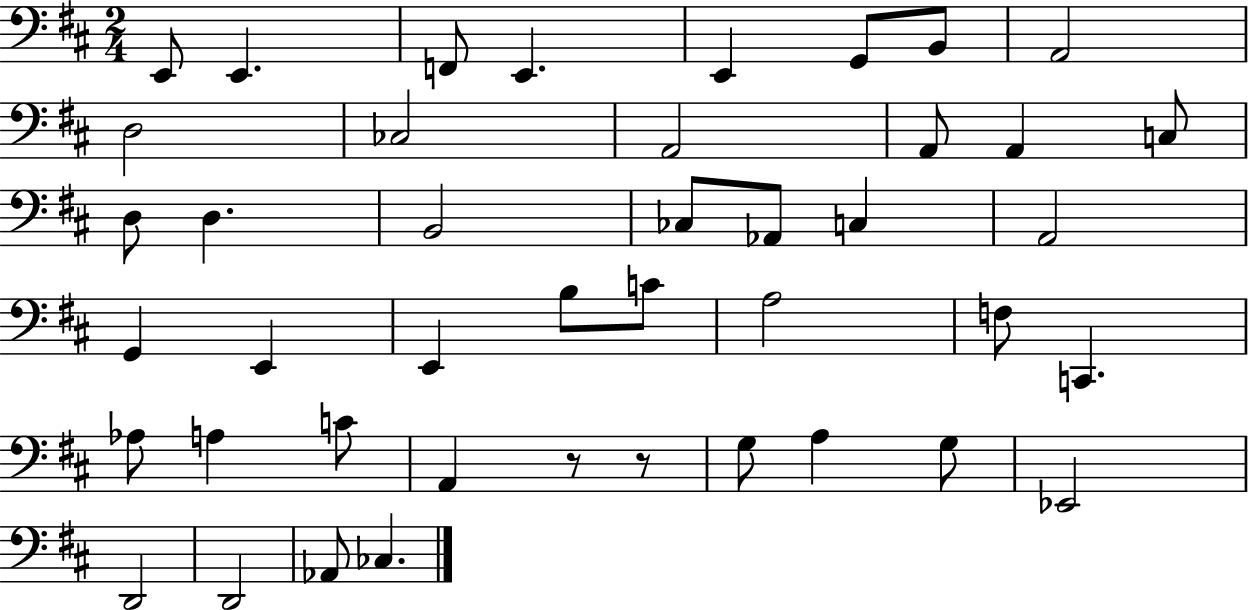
X:1
T:
M:2/4
L:1/8
K:D clef=bass
E,, E,,3 | =F,, E,,3 | E,,2 G,, B,, | A,,4 |
D,4 | _C,4 | A,,4 | A,, A,,2 =C, |
D, D,3 | B,,4 | _C, _A,, =C,2 | A,,4 |
G,,2 E,,2 | E,,2 B, =C | A,4 | =F, =C,,3 |
_A, =A,2 =C | A,,2 z z | G, A,2 G, | _E,,4 |
D,,4 | D,,4 | _A,, _C,3 |]